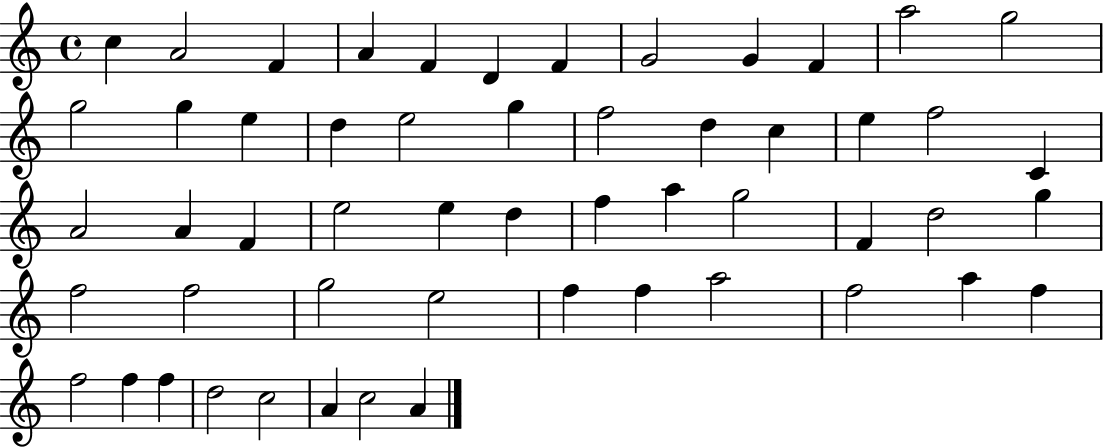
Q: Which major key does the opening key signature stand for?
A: C major